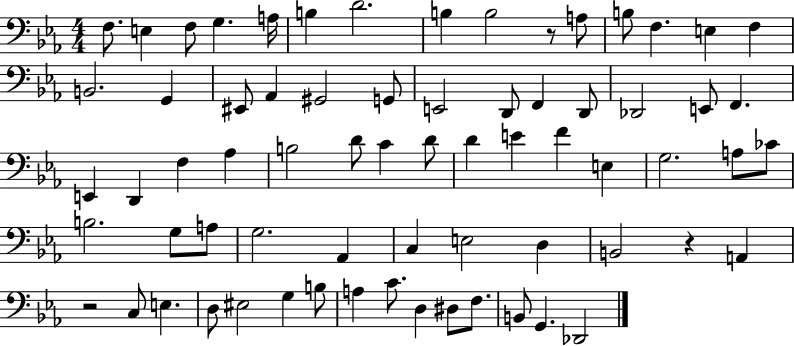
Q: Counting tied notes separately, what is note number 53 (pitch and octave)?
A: C3